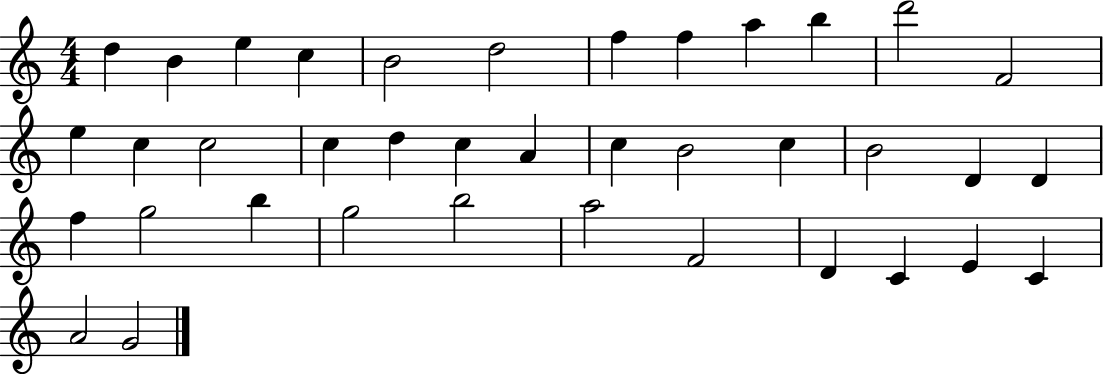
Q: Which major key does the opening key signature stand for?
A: C major